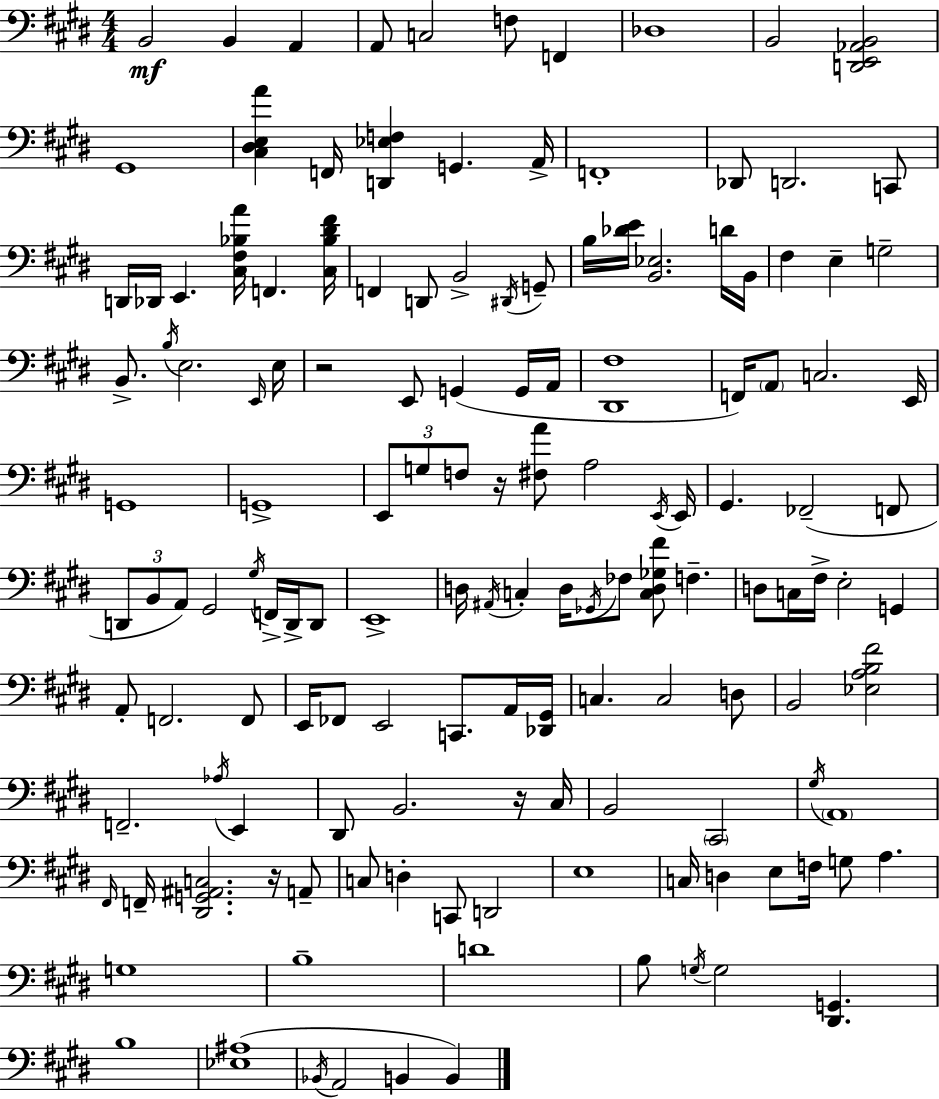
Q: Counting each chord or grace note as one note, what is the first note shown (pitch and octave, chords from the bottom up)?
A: B2